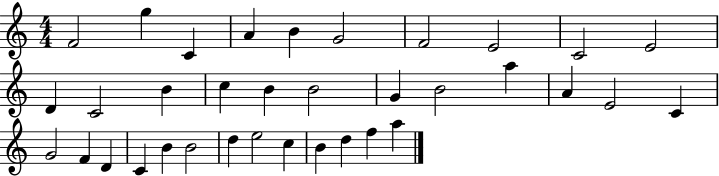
F4/h G5/q C4/q A4/q B4/q G4/h F4/h E4/h C4/h E4/h D4/q C4/h B4/q C5/q B4/q B4/h G4/q B4/h A5/q A4/q E4/h C4/q G4/h F4/q D4/q C4/q B4/q B4/h D5/q E5/h C5/q B4/q D5/q F5/q A5/q